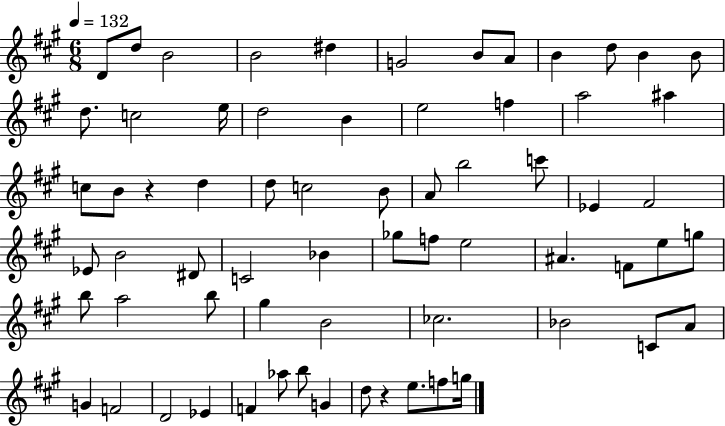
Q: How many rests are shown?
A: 2